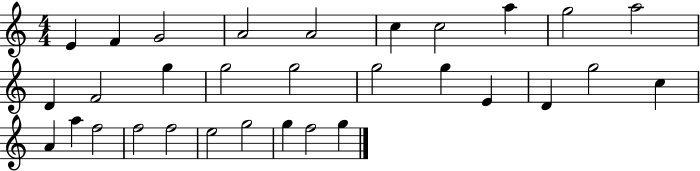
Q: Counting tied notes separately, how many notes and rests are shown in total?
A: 31